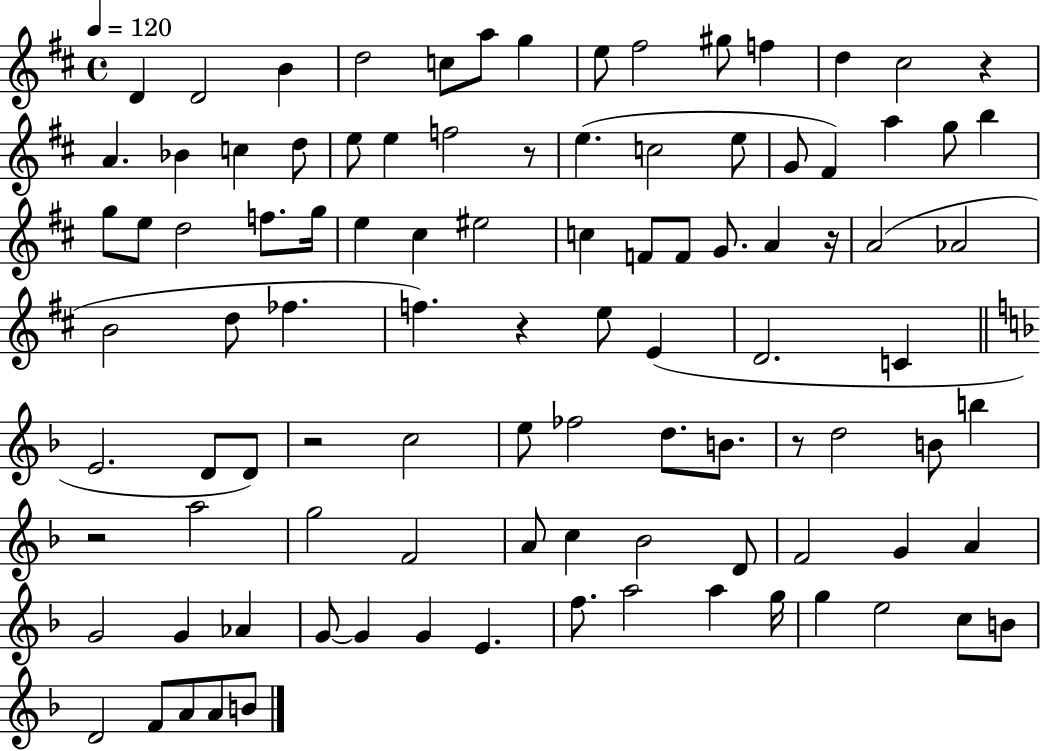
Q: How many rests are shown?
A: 7